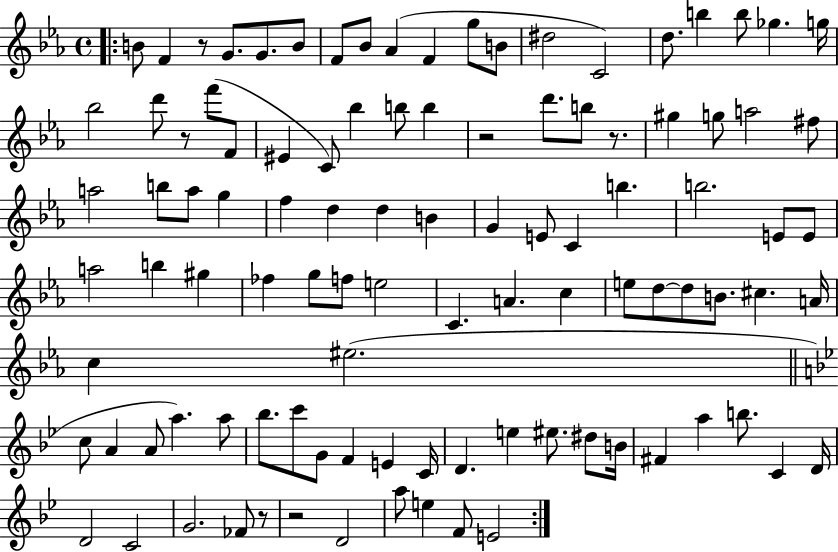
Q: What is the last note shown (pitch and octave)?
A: E4